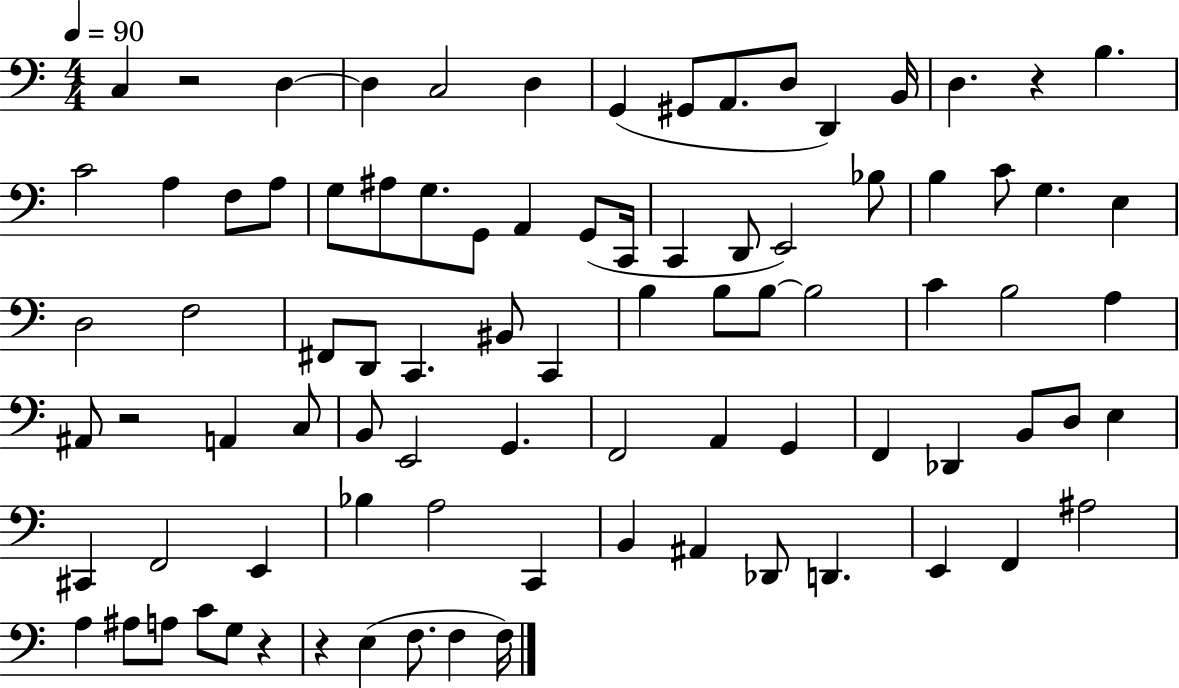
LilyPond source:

{
  \clef bass
  \numericTimeSignature
  \time 4/4
  \key c \major
  \tempo 4 = 90
  c4 r2 d4~ | d4 c2 d4 | g,4( gis,8 a,8. d8 d,4) b,16 | d4. r4 b4. | \break c'2 a4 f8 a8 | g8 ais8 g8. g,8 a,4 g,8( c,16 | c,4 d,8 e,2) bes8 | b4 c'8 g4. e4 | \break d2 f2 | fis,8 d,8 c,4. bis,8 c,4 | b4 b8 b8~ b2 | c'4 b2 a4 | \break ais,8 r2 a,4 c8 | b,8 e,2 g,4. | f,2 a,4 g,4 | f,4 des,4 b,8 d8 e4 | \break cis,4 f,2 e,4 | bes4 a2 c,4 | b,4 ais,4 des,8 d,4. | e,4 f,4 ais2 | \break a4 ais8 a8 c'8 g8 r4 | r4 e4( f8. f4 f16) | \bar "|."
}